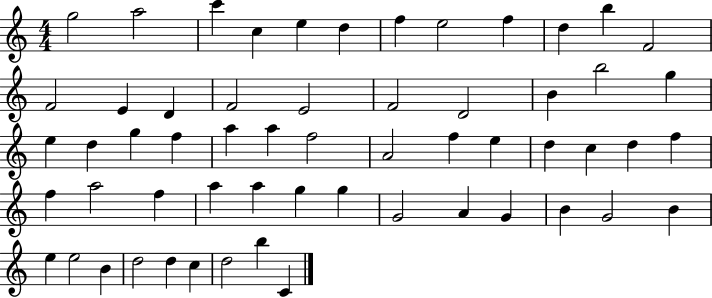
{
  \clef treble
  \numericTimeSignature
  \time 4/4
  \key c \major
  g''2 a''2 | c'''4 c''4 e''4 d''4 | f''4 e''2 f''4 | d''4 b''4 f'2 | \break f'2 e'4 d'4 | f'2 e'2 | f'2 d'2 | b'4 b''2 g''4 | \break e''4 d''4 g''4 f''4 | a''4 a''4 f''2 | a'2 f''4 e''4 | d''4 c''4 d''4 f''4 | \break f''4 a''2 f''4 | a''4 a''4 g''4 g''4 | g'2 a'4 g'4 | b'4 g'2 b'4 | \break e''4 e''2 b'4 | d''2 d''4 c''4 | d''2 b''4 c'4 | \bar "|."
}